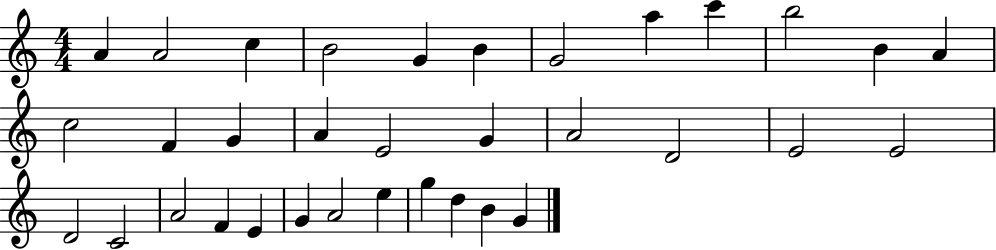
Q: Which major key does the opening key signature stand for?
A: C major